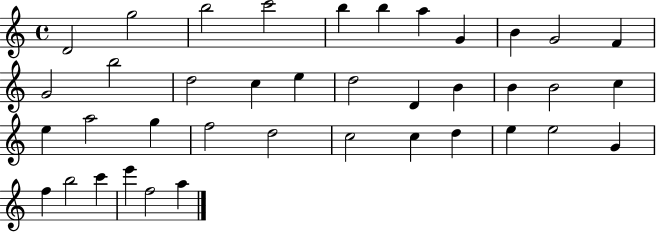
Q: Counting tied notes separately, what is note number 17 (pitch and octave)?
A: D5